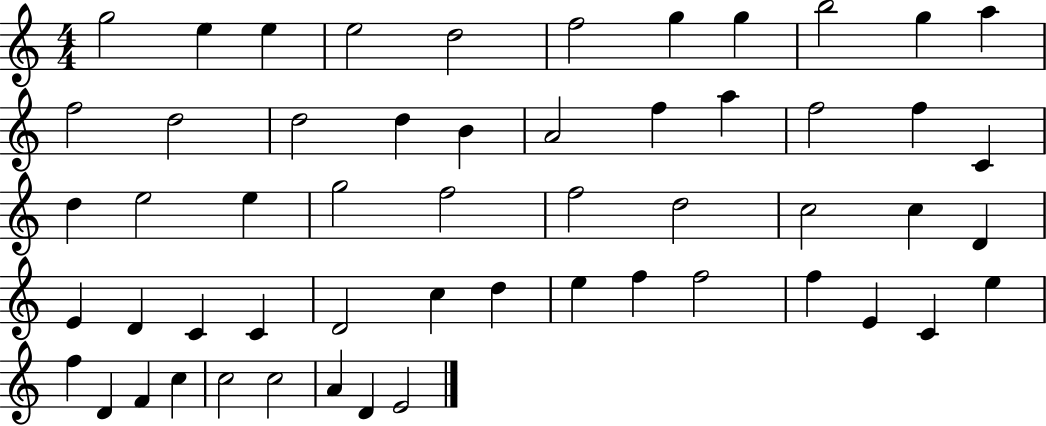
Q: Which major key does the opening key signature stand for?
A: C major